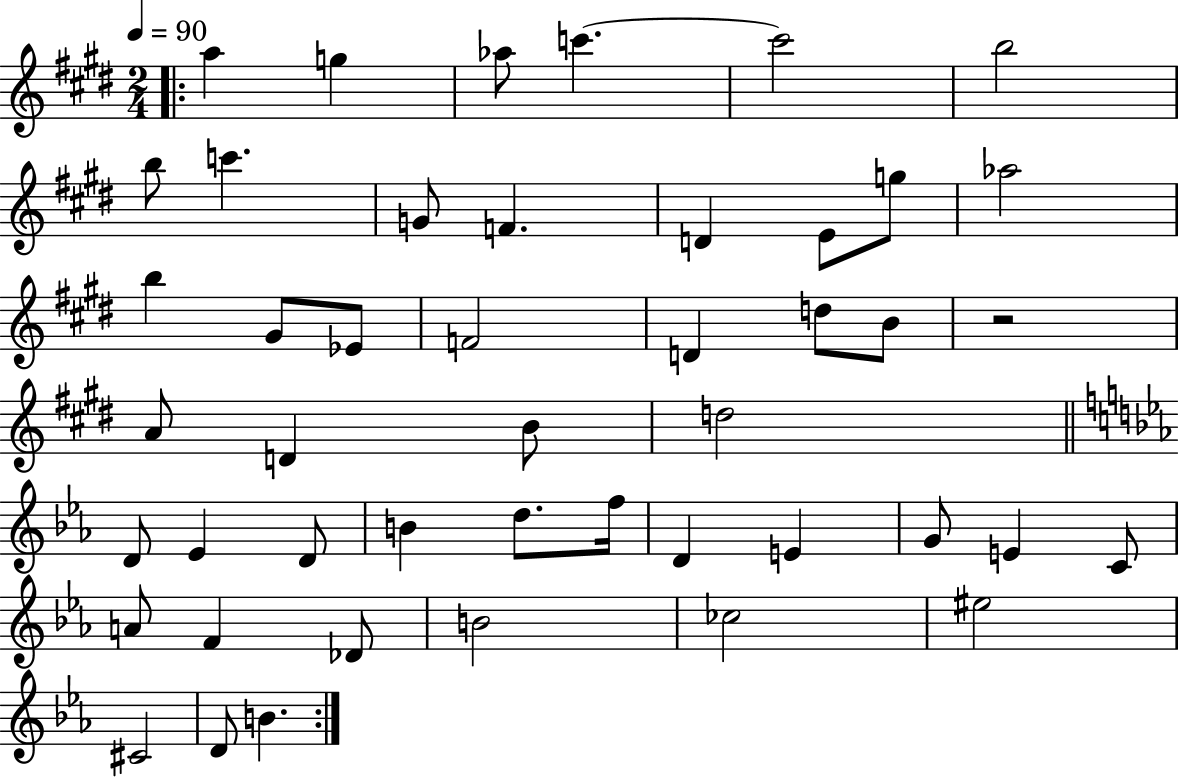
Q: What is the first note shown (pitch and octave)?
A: A5